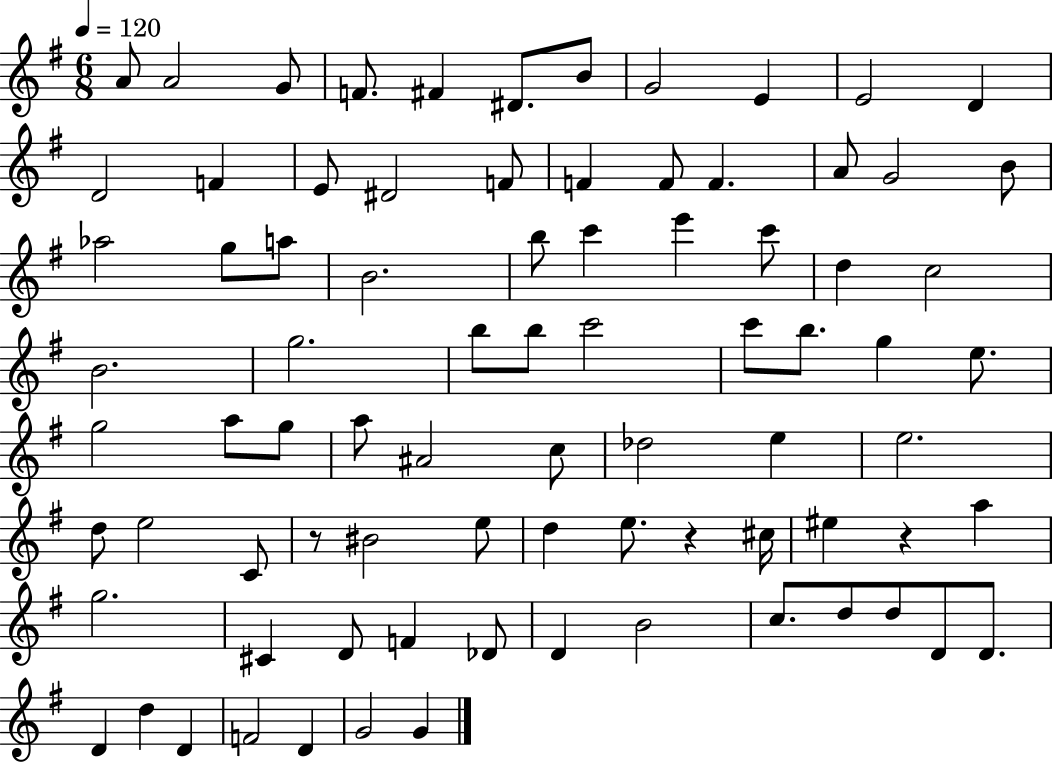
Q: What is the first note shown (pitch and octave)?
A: A4